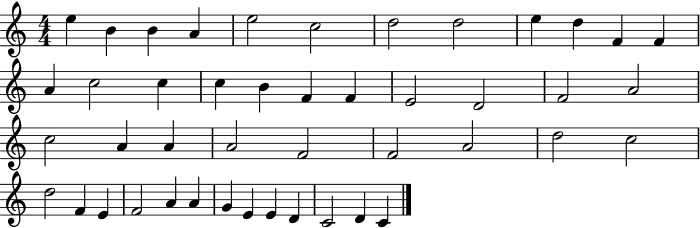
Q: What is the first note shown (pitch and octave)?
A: E5